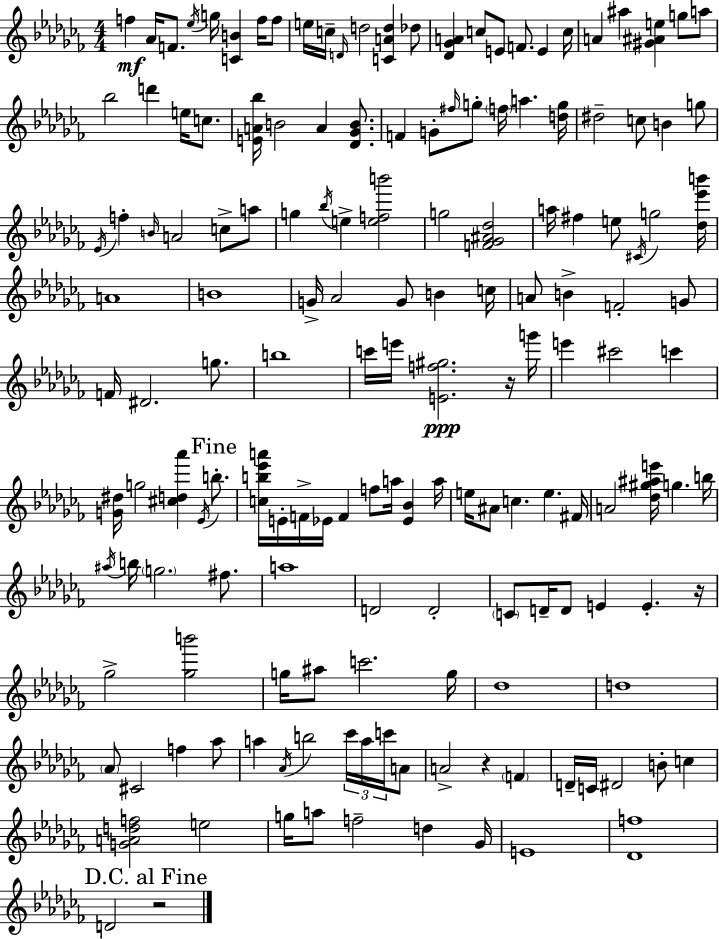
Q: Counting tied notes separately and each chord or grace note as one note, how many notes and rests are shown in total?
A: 159